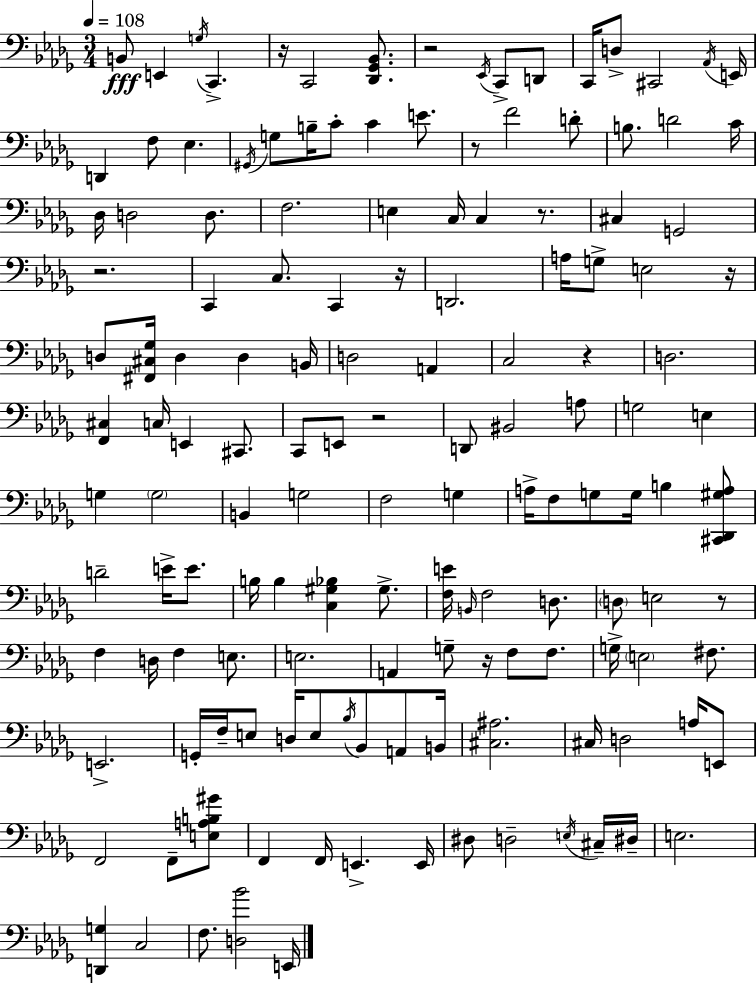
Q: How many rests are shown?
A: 11